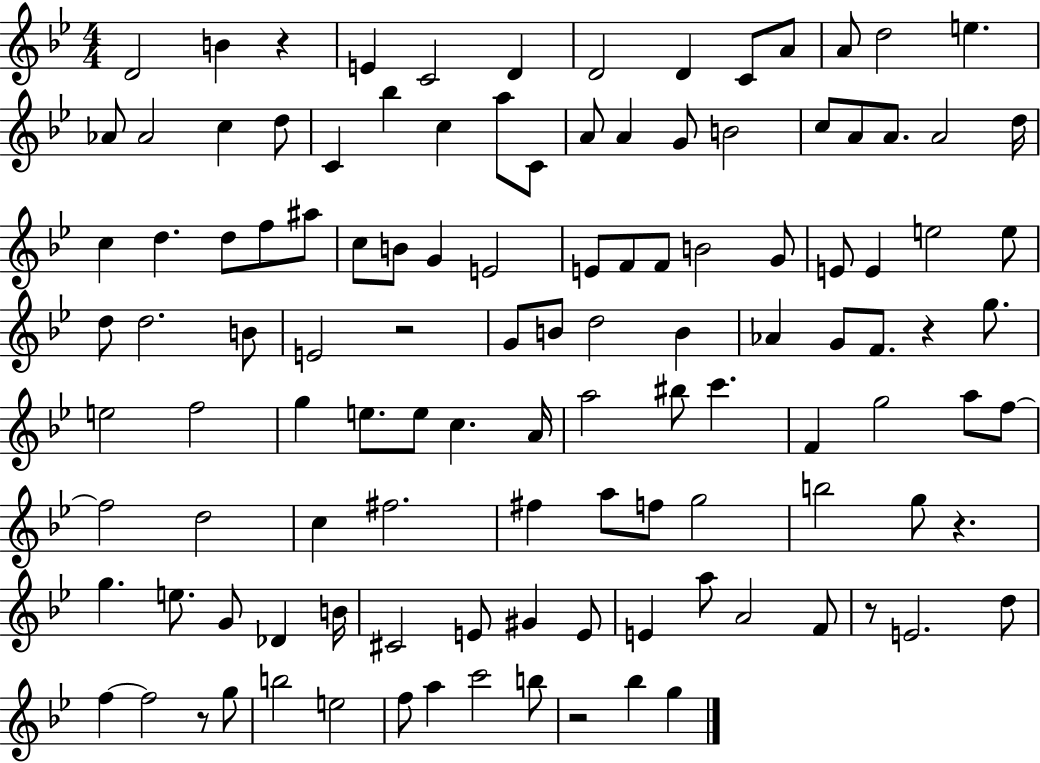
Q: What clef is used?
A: treble